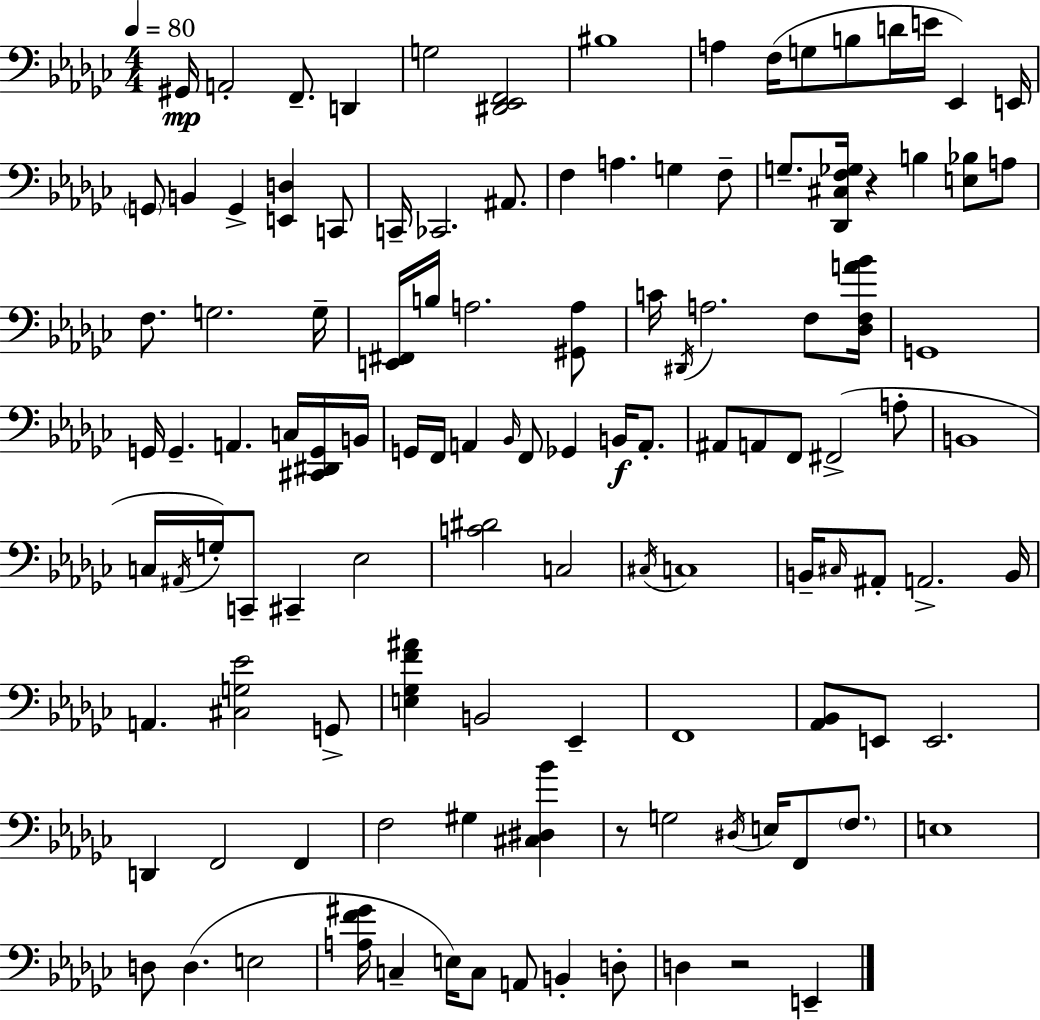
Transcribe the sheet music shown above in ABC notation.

X:1
T:
M:4/4
L:1/8
Q:1/4=80
K:Ebm clef=bass
!mp!^G,,/2 .=A,,4 !tenuto!F,,3/2 =D,,2 | =G,4 [^D,,E,,F,,]4 | ^B,8 | =A,2 (F,/2 =G, =B, =D/2 =E/2 _E,,2) =E,,/2 |
=G,, =B,,2 !accent!=G,,2 [=E,,=D,]2 =C,, | !tenuto!=C,,/2 _C,,6 ^A,,3/2 | F,2 =A,3 =G,2 !tenuto!F, | !tenuto!=G,3/2 [D,,^C,F,_G,]/2 z2 =B,2 [=E,_B,] =A, |
F,3/2 =G,6 !tenuto!=G,/2 | [=E,,^F,,]/2 =B,/2 =A,6 [^G,,=A,] | =C/2 {/^D,,/2} =A,6 F, [_D,F,=AB]/2 | =G,,8 |
=G,,/2 !tenuto!=G,,3 =A,,3 =C,/2 [^C,,^D,,=G,,]/2 =B,,/2 | =G,,/2 F,,/2 =A,,2 {B,,/2} F,, _G,,2 !f!=B,,/2 .=A,,3/2 | ^A,, =A,, F,, (!accent!^F,,4 .=A, | =B,,8 |
=C,/2 {/^A,,/2} .=G,/2) !tenuto!=C,, !tenuto!^C,,2 E,4 | [=C^D]4 =C,4 | {/^C,/2} =C,8 | !tenuto!=B,,/2 {^C,/2} .^A,, !accent!=A,,6 =B,,/2 |
=A,,3 [^C,=G,E]4 !accent!=G,, | [=E,G,F^A]2 =B,,4 !tenuto!_E,,2 | F,,8 | [A,,B,,] =E,, =E,,6 |
=D,,2 F,,4 F,,2 | F,4 ^G,2 [^C,^D,B]2 | z =G,4 {/^D,/2} =E,/2 F,, F,3/2 | =E,8 |
=D, (=D,3 =E,4 | [=A,F^G]/2 !tenuto!=C,2 =E,/2) =C, =A,, .=B,,2 .=D, | =D,2 z4 !tenuto!=E,,2 |]